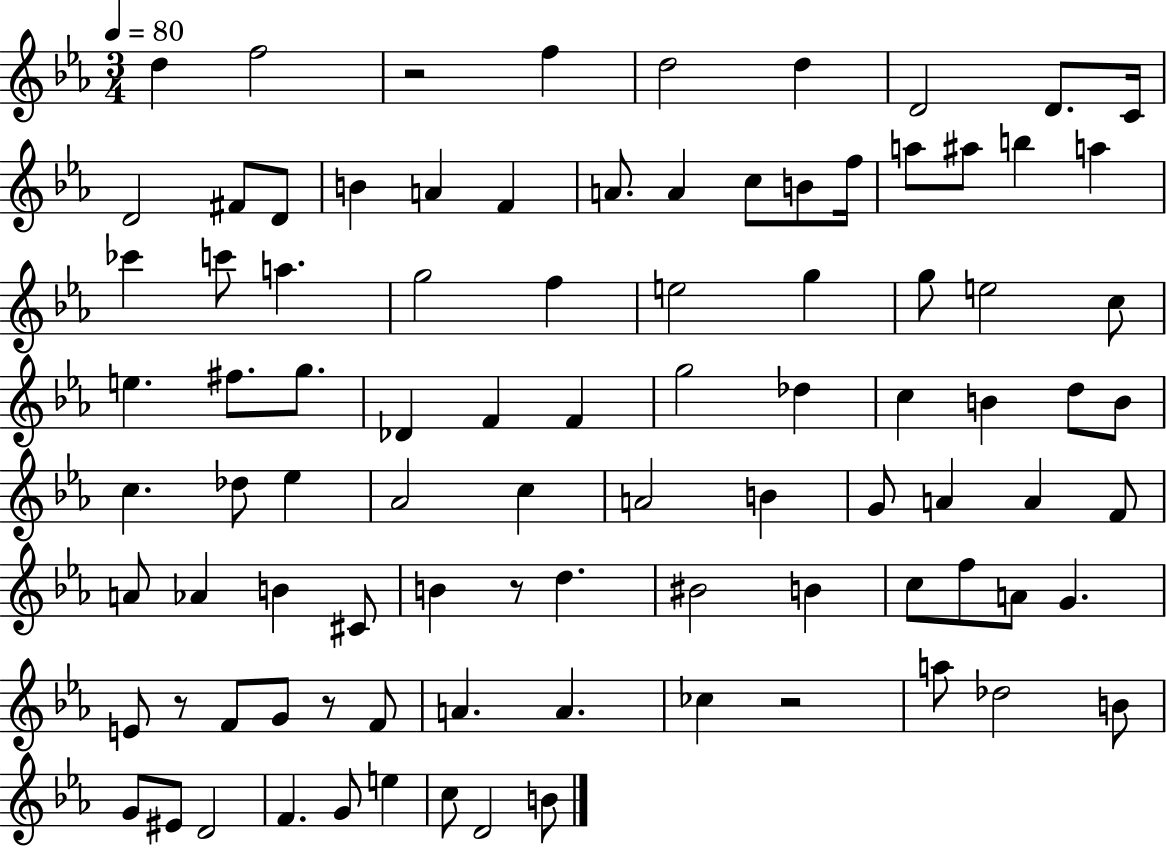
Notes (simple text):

D5/q F5/h R/h F5/q D5/h D5/q D4/h D4/e. C4/s D4/h F#4/e D4/e B4/q A4/q F4/q A4/e. A4/q C5/e B4/e F5/s A5/e A#5/e B5/q A5/q Cb6/q C6/e A5/q. G5/h F5/q E5/h G5/q G5/e E5/h C5/e E5/q. F#5/e. G5/e. Db4/q F4/q F4/q G5/h Db5/q C5/q B4/q D5/e B4/e C5/q. Db5/e Eb5/q Ab4/h C5/q A4/h B4/q G4/e A4/q A4/q F4/e A4/e Ab4/q B4/q C#4/e B4/q R/e D5/q. B#4/h B4/q C5/e F5/e A4/e G4/q. E4/e R/e F4/e G4/e R/e F4/e A4/q. A4/q. Cb5/q R/h A5/e Db5/h B4/e G4/e E#4/e D4/h F4/q. G4/e E5/q C5/e D4/h B4/e